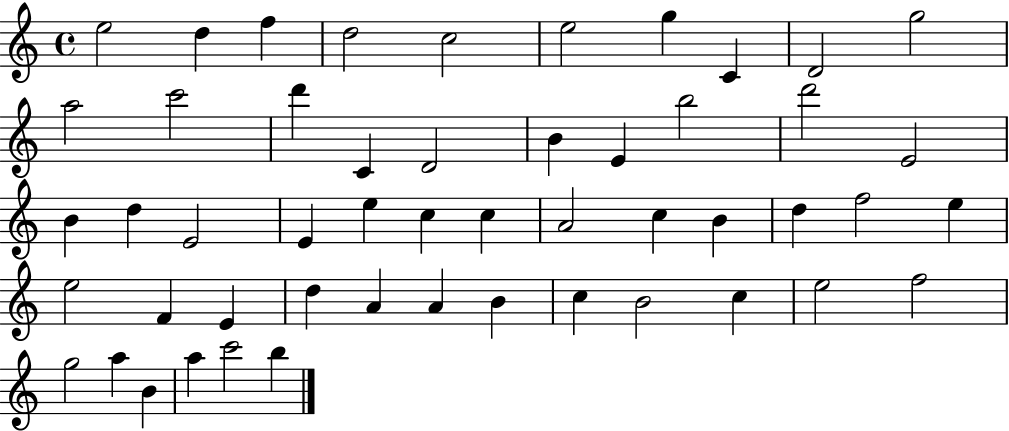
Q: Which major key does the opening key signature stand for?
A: C major